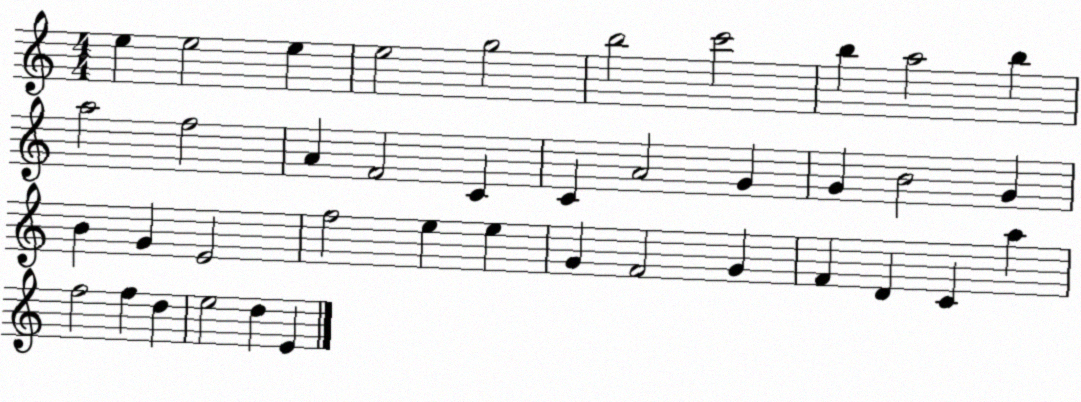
X:1
T:
M:4/4
L:1/8
K:C
e2 e4 e2 | e4 g4 | b4 c'4 | b2 a4 b2 |
a4 f4 | A2 F4 C2 | C2 A4 G2 | G2 B4 G2 |
B2 G2 E4 | f4 e2 e2 | G2 F4 G2 | F2 D2 C2 a2 |
f4 f2 d2 | e4 d2 E2 |]